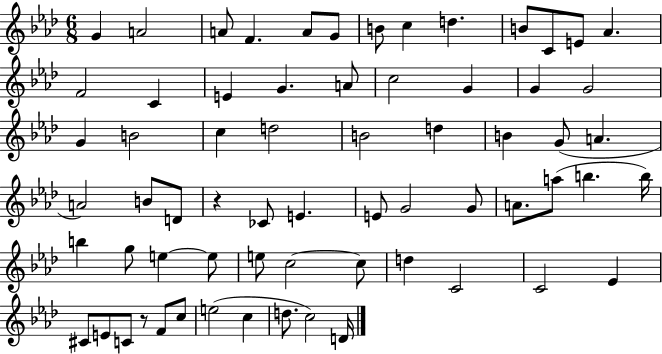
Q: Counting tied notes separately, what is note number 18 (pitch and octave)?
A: A4